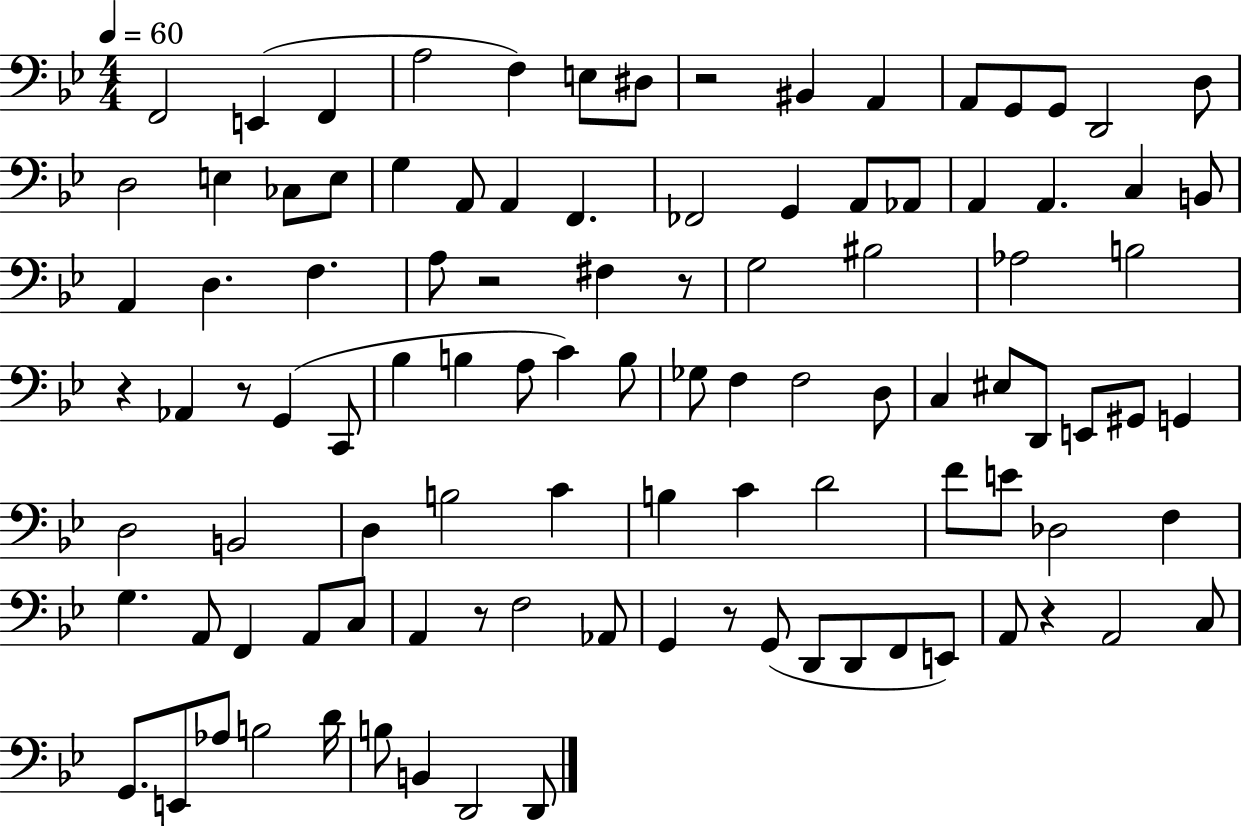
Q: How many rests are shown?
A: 8